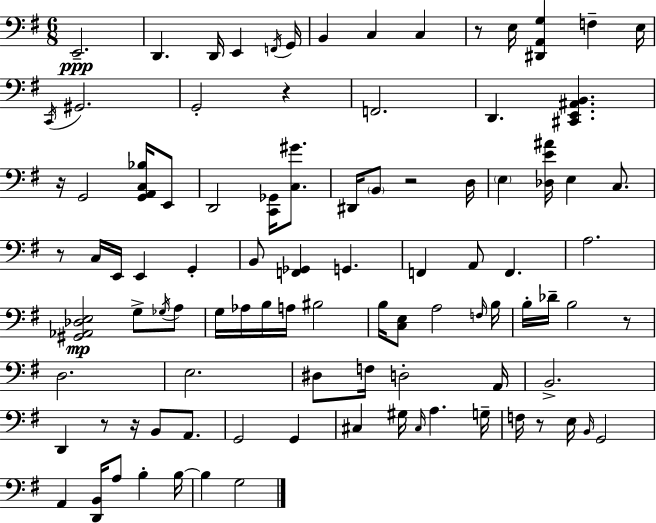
{
  \clef bass
  \numericTimeSignature
  \time 6/8
  \key g \major
  e,2.--\ppp | d,4. d,16 e,4 \acciaccatura { f,16 } g,16 | b,4 c4 c4 | r8 e16 <dis, a, g>4 f4-- e16 | \break \acciaccatura { c,16 } gis,2. | g,2-. r4 | f,2. | d,4. <cis, e, ais, b,>4. | \break r16 g,2 <g, a, c bes>16 e,8 | d,2 <c, ges,>16 <c gis'>8. | dis,16 \parenthesize b,8 r2 d16 | \parenthesize e4 <des e' ais'>16 e4 c8. | \break r8 c16 e,16 e,4 g,4-. | b,8 <f, ges,>4 g,4. | f,4 a,8 f,4. | a2. | \break <gis, aes, des e>2\mp g8-> \acciaccatura { ges16 } a8 | g16 aes16 b16 a16 bis2 | b16 <c e>8 a2 \grace { f16 } b16 | b16-. des'16-- b2 r8 | \break d2. | e2. | dis8 f16 d2-. a,16 | b,2.-> | \break d,4 r8 r16 b,8 a,8. | g,2 g,4 | cis4 gis16 \grace { cis16 } a4. g16-- | f16 r8 e16 \grace { b,16 } g,2 | \break a,4 <d, b,>16 a8 b4-. b16~ | b4 g2 | \bar "|."
}